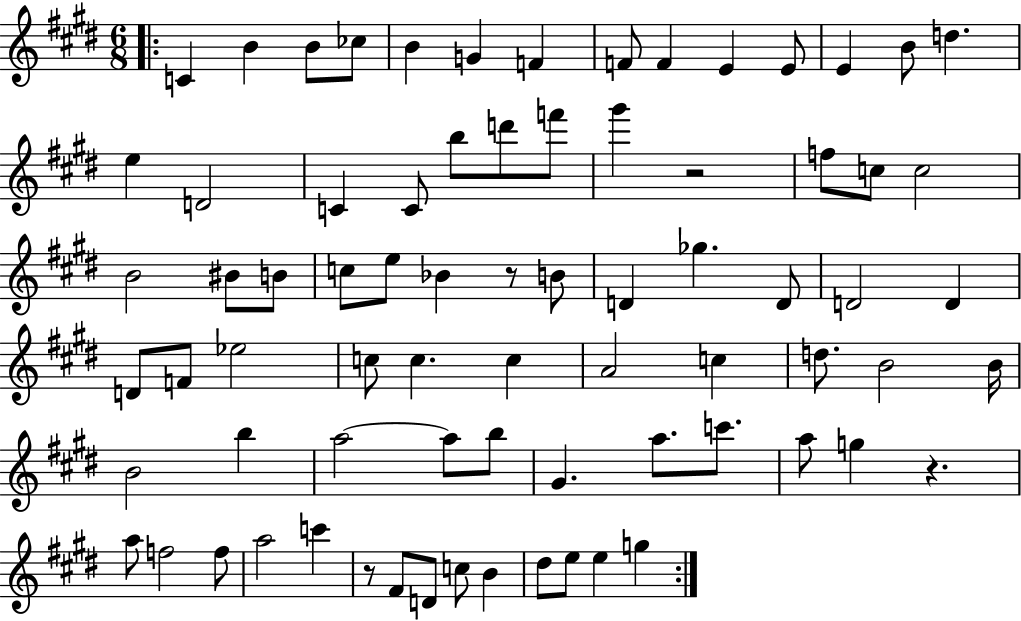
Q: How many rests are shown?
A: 4